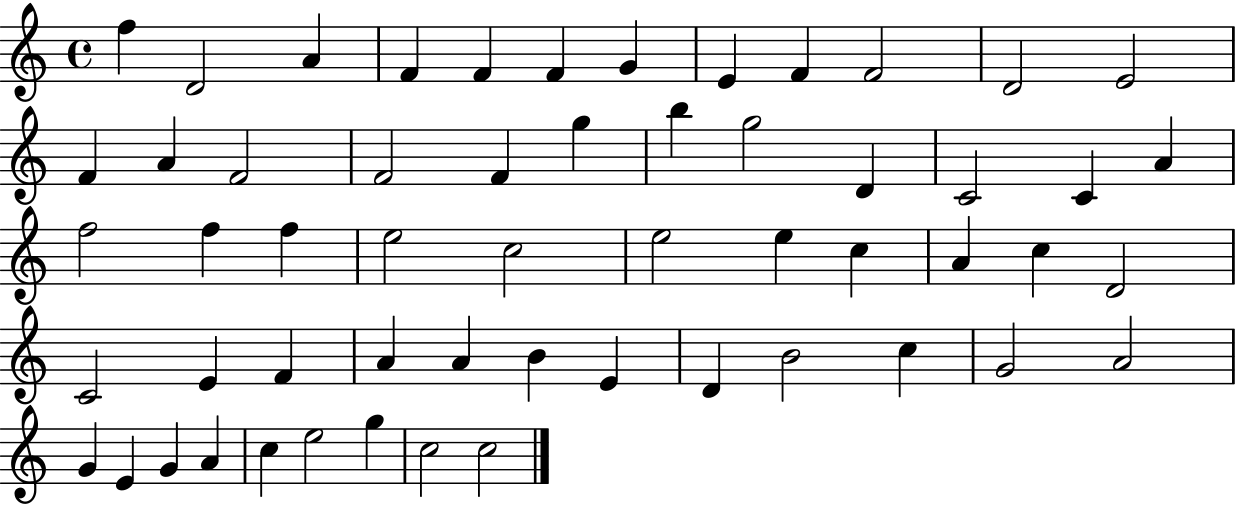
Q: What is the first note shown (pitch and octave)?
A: F5